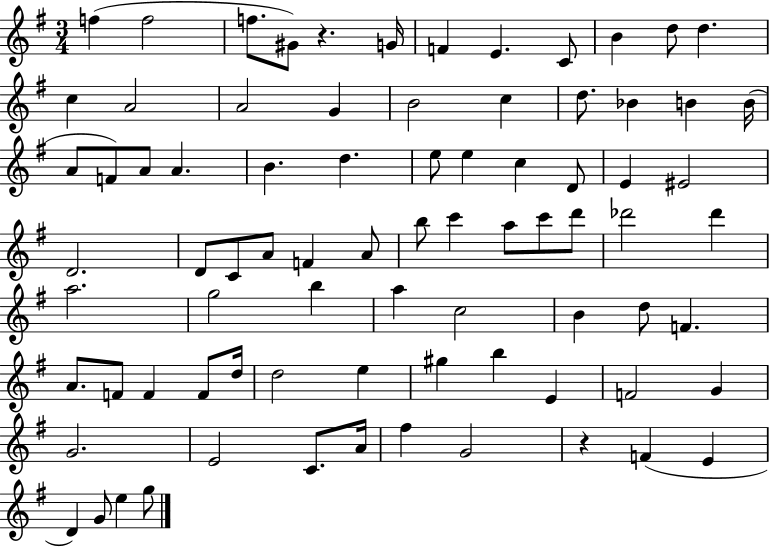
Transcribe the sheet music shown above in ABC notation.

X:1
T:
M:3/4
L:1/8
K:G
(=f2 =f4 | =f3/2 ^G) z3 =G/2 | =F2 E3 C | B2 d d3 |
c2 A4 | A4 G2 | B4 c2 | d3/2 _B2 =B2 (=B/2 |
A =F) A A3 | B3 d3 | e e2 c2 D | E2 ^E4 |
D6 | D C A =F2 A | b c'2 a c' d' | _d'4 _d'2 |
a6 | g4 b2 | a2 c4 | B2 d =F3 |
A3/2 =F =F2 =F d/2 | d4 e2 | ^g2 b2 E2 | =F4 G2 |
G6 | E4 C3/2 A/2 | f2 G4 | z2 (=F2 E2 |
D2) G e2 g |]